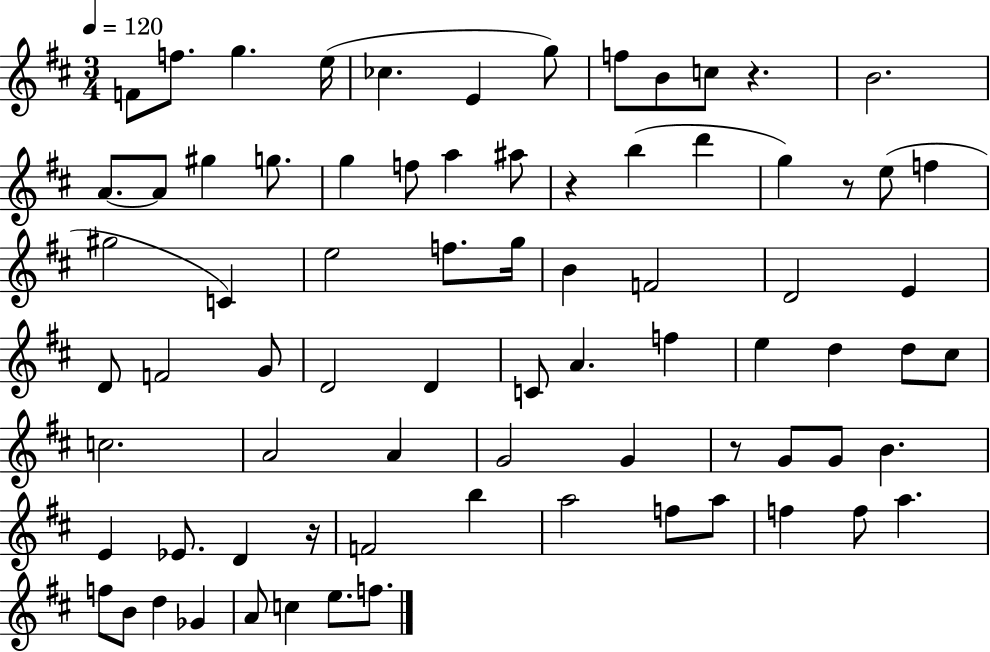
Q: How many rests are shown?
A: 5